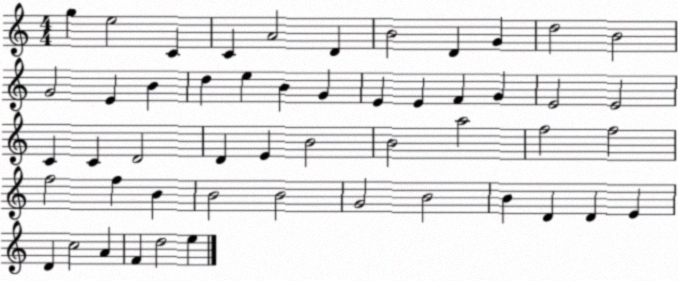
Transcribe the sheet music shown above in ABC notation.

X:1
T:
M:4/4
L:1/8
K:C
g2 e4 C2 | C2 A4 D2 | B4 D2 G2 | d4 B4 |
G4 E2 B2 | d2 e2 B2 G2 | E2 E2 F2 G2 | E4 E4 |
C2 C2 D4 | D2 E2 B4 | B4 a4 | f4 f4 |
f4 f2 B2 | B4 B4 | G4 B4 | B2 D2 D2 E2 |
D2 c4 A2 | F2 d4 e2 |]